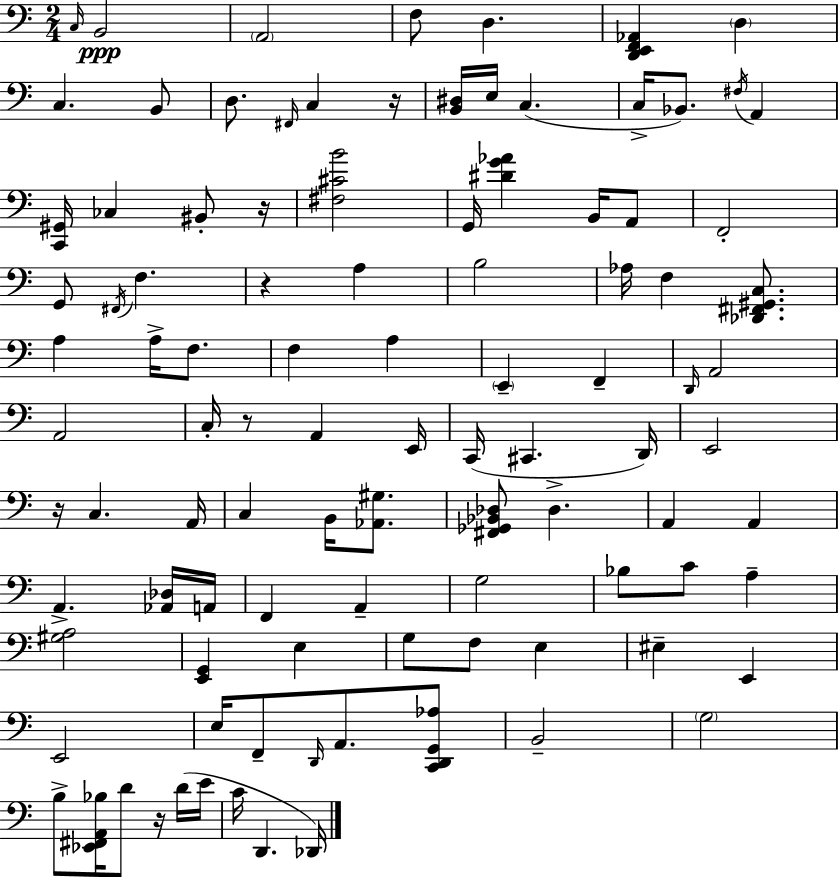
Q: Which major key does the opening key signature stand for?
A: C major